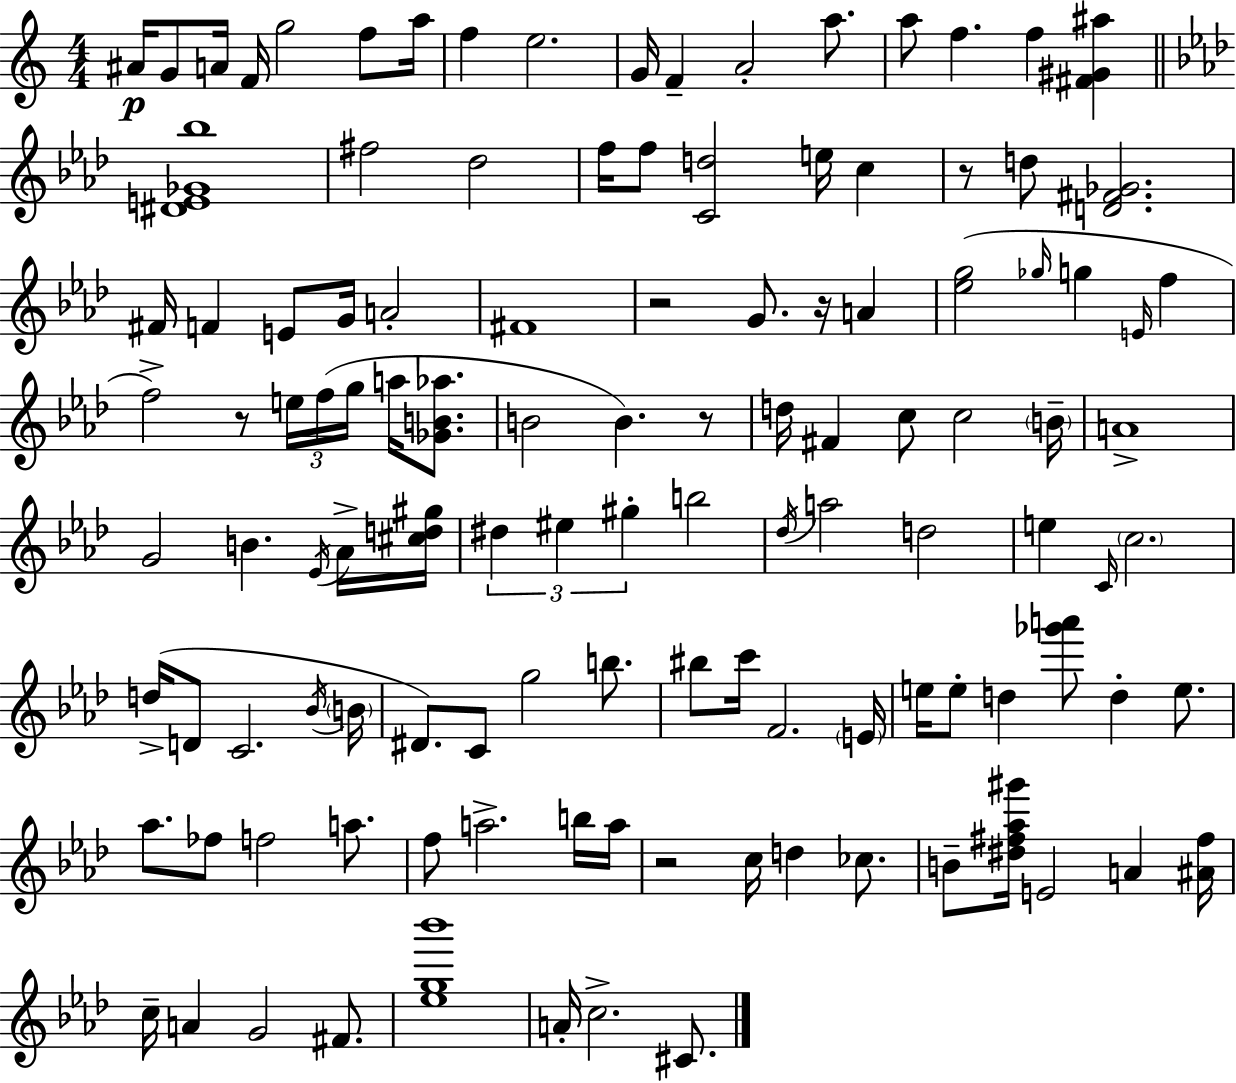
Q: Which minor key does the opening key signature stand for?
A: A minor